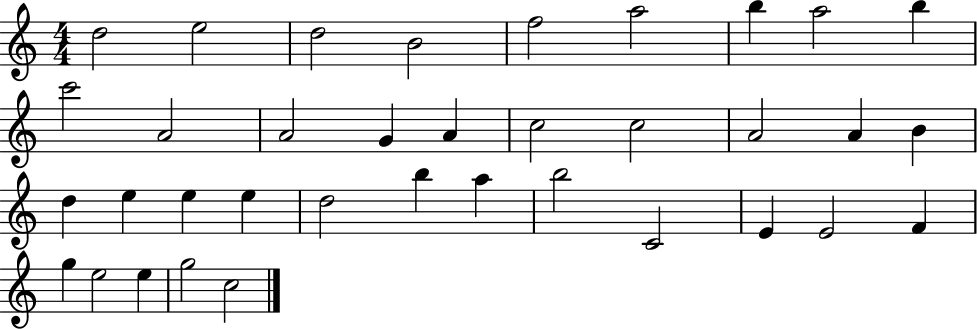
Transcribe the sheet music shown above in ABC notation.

X:1
T:
M:4/4
L:1/8
K:C
d4 e4 | d4 B4 | f4 a4 | b2 a4 b2 |
c'4 A4 | A4 G2 A2 | c4 c4 | A4 A2 B2 |
d2 e2 e2 e2 | d4 b2 a2 | b4 C4 | E2 E4 F2 |
g2 e4 e2 | g4 c4 |]